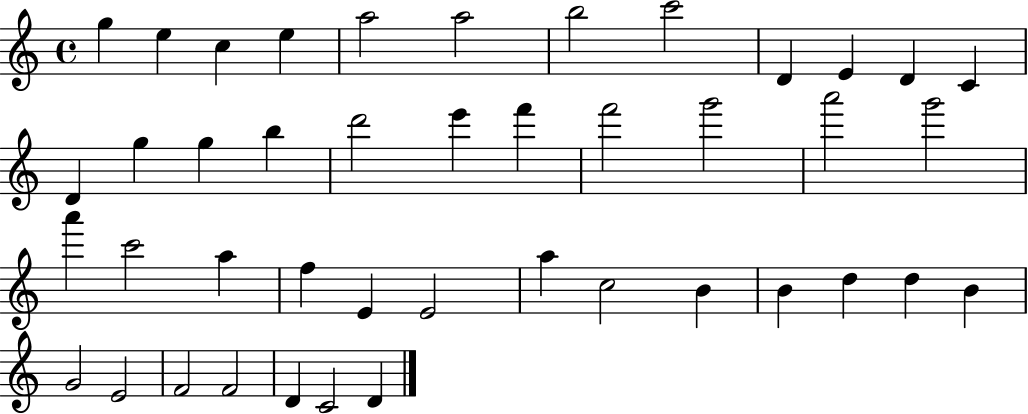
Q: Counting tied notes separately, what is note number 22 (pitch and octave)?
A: A6